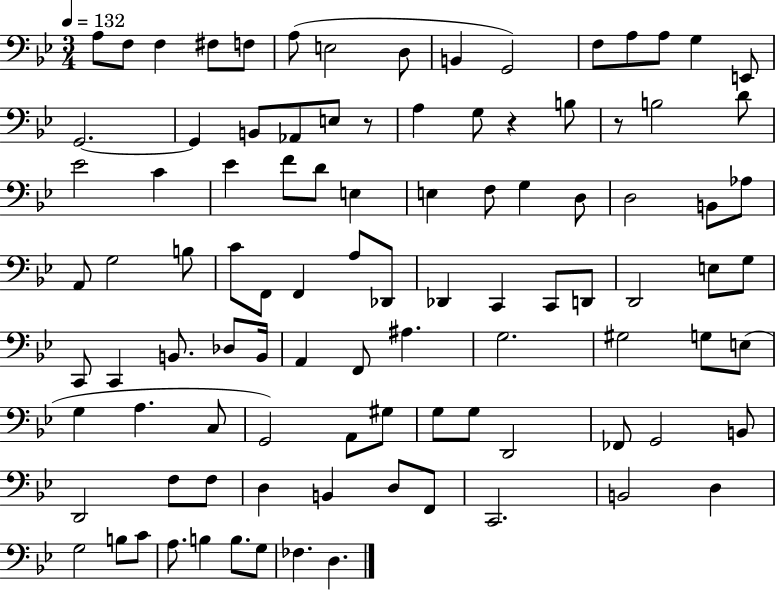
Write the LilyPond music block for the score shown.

{
  \clef bass
  \numericTimeSignature
  \time 3/4
  \key bes \major
  \tempo 4 = 132
  a8 f8 f4 fis8 f8 | a8( e2 d8 | b,4 g,2) | f8 a8 a8 g4 e,8 | \break g,2.~ | g,4 b,8 aes,8 e8 r8 | a4 g8 r4 b8 | r8 b2 d'8 | \break ees'2 c'4 | ees'4 f'8 d'8 e4 | e4 f8 g4 d8 | d2 b,8 aes8 | \break a,8 g2 b8 | c'8 f,8 f,4 a8 des,8 | des,4 c,4 c,8 d,8 | d,2 e8 g8 | \break c,8 c,4 b,8. des8 b,16 | a,4 f,8 ais4. | g2. | gis2 g8 e8( | \break g4 a4. c8 | g,2) a,8 gis8 | g8 g8 d,2 | fes,8 g,2 b,8 | \break d,2 f8 f8 | d4 b,4 d8 f,8 | c,2. | b,2 d4 | \break g2 b8 c'8 | a8. b4 b8. g8 | fes4. d4. | \bar "|."
}